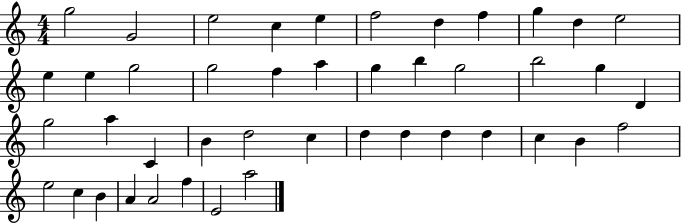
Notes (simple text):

G5/h G4/h E5/h C5/q E5/q F5/h D5/q F5/q G5/q D5/q E5/h E5/q E5/q G5/h G5/h F5/q A5/q G5/q B5/q G5/h B5/h G5/q D4/q G5/h A5/q C4/q B4/q D5/h C5/q D5/q D5/q D5/q D5/q C5/q B4/q F5/h E5/h C5/q B4/q A4/q A4/h F5/q E4/h A5/h